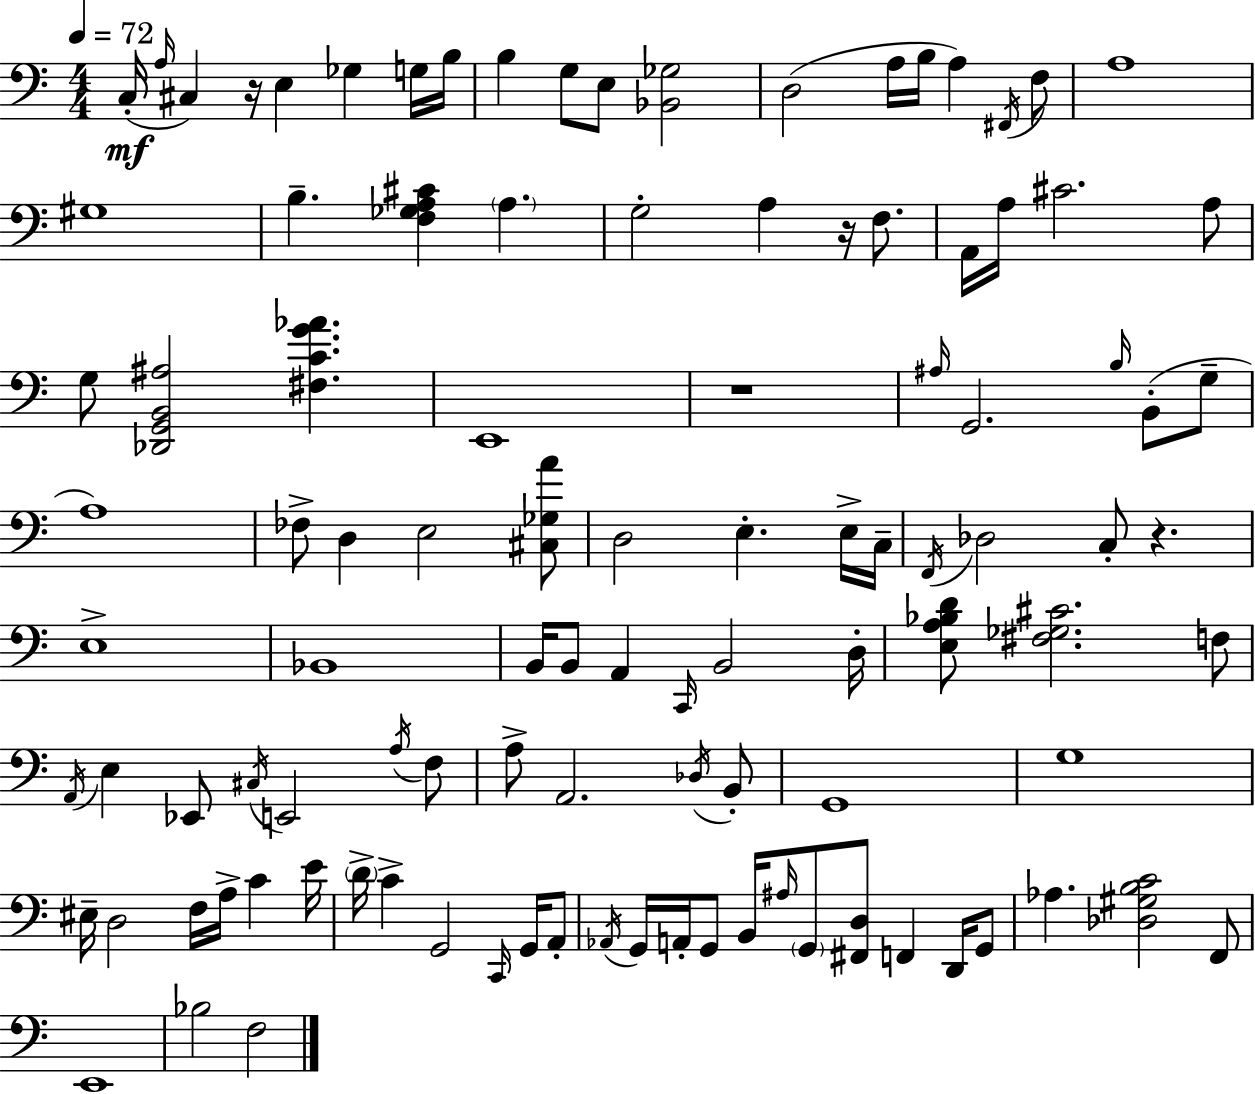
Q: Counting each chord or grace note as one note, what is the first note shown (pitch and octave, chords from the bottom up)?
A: C3